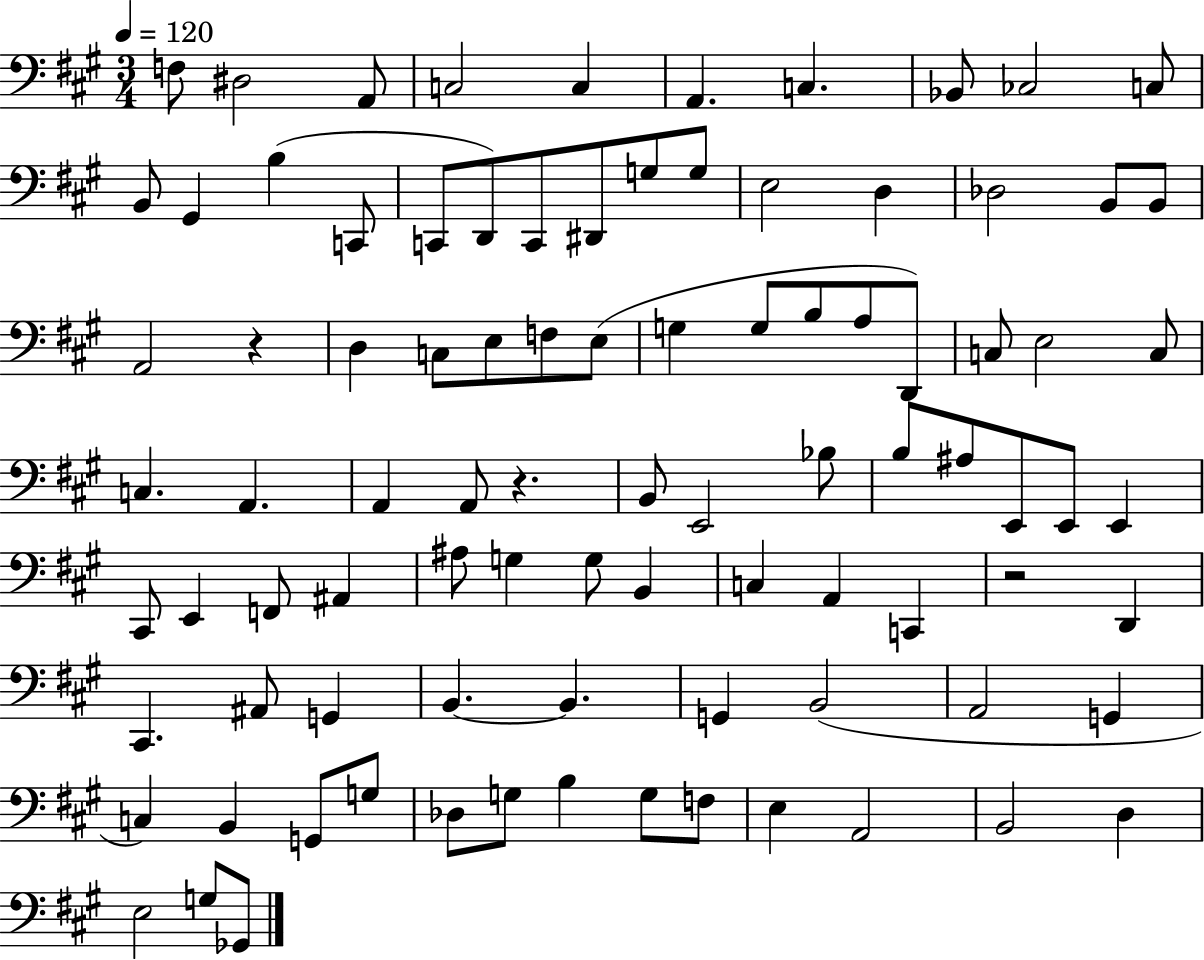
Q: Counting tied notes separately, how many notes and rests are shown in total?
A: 91